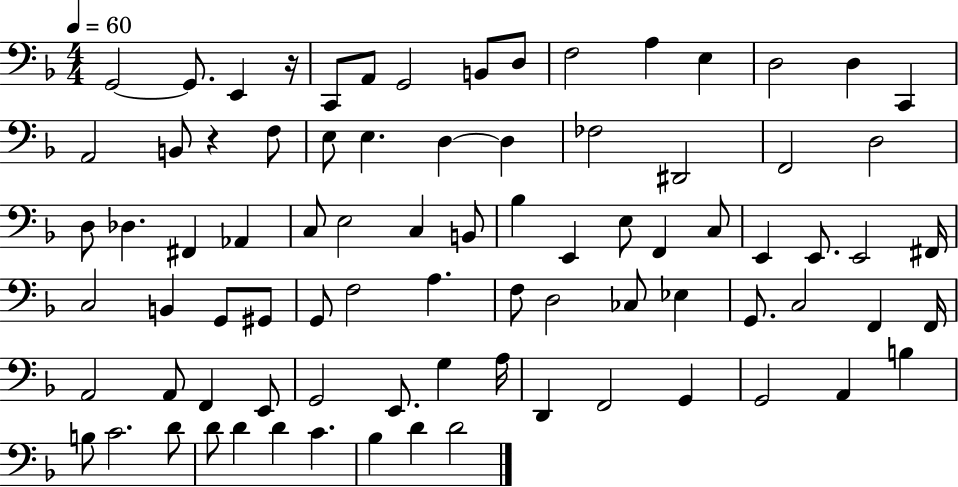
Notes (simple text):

G2/h G2/e. E2/q R/s C2/e A2/e G2/h B2/e D3/e F3/h A3/q E3/q D3/h D3/q C2/q A2/h B2/e R/q F3/e E3/e E3/q. D3/q D3/q Fb3/h D#2/h F2/h D3/h D3/e Db3/q. F#2/q Ab2/q C3/e E3/h C3/q B2/e Bb3/q E2/q E3/e F2/q C3/e E2/q E2/e. E2/h F#2/s C3/h B2/q G2/e G#2/e G2/e F3/h A3/q. F3/e D3/h Cb3/e Eb3/q G2/e. C3/h F2/q F2/s A2/h A2/e F2/q E2/e G2/h E2/e. G3/q A3/s D2/q F2/h G2/q G2/h A2/q B3/q B3/e C4/h. D4/e D4/e D4/q D4/q C4/q. Bb3/q D4/q D4/h